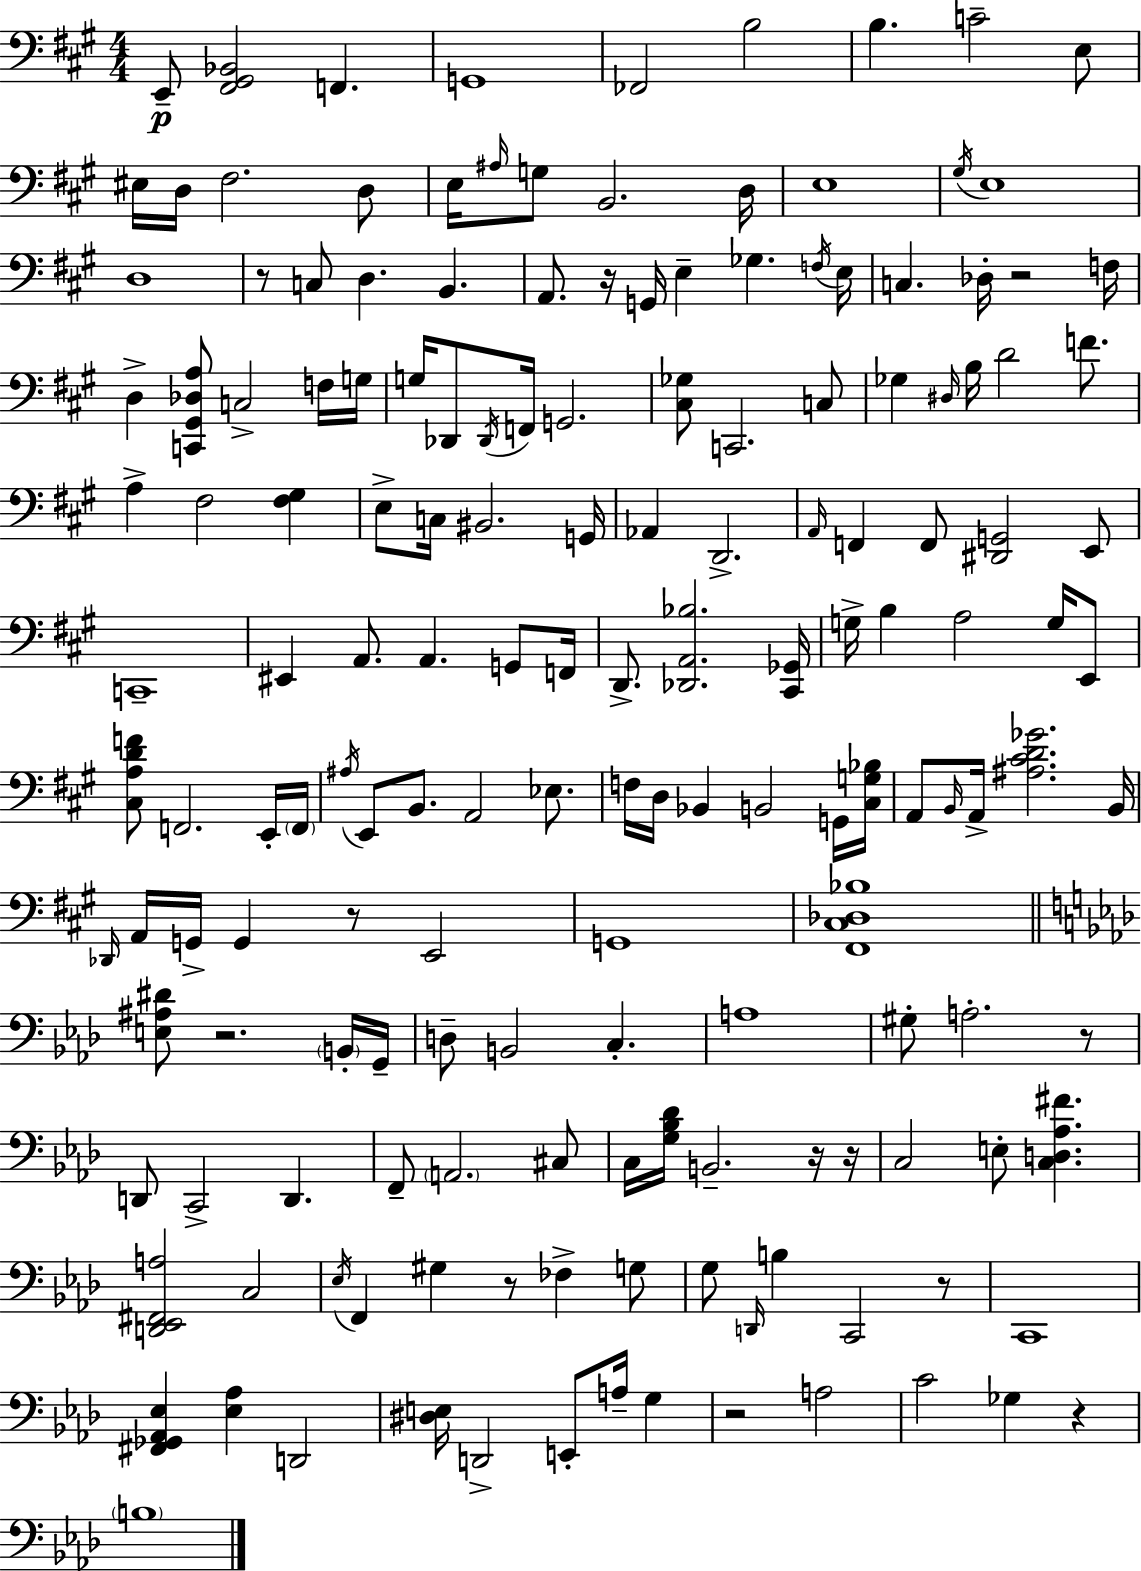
E2/e [F#2,G#2,Bb2]/h F2/q. G2/w Fb2/h B3/h B3/q. C4/h E3/e E#3/s D3/s F#3/h. D3/e E3/s {A#3/s} G3/e B2/h. D3/s E3/w {G#3/s} E3/w D3/w R/e C3/e D3/q. B2/q. A2/e. R/s G2/s E3/q Gb3/q. {F3/s} E3/s C3/q. Db3/s R/h F3/s D3/q [C2,G#2,Db3,A3]/e C3/h F3/s G3/s G3/s Db2/e {Db2/s} F2/s G2/h. [C#3,Gb3]/e C2/h. C3/e Gb3/q {D#3/s} B3/s D4/h F4/e. A3/q F#3/h [F#3,G#3]/q E3/e C3/s B#2/h. G2/s Ab2/q D2/h. {A2/s} F2/q F2/e [D#2,G2]/h E2/e C2/w E#2/q A2/e. A2/q. G2/e F2/s D2/e. [Db2,A2,Bb3]/h. [C#2,Gb2]/s G3/s B3/q A3/h G3/s E2/e [C#3,A3,D4,F4]/e F2/h. E2/s F2/s {A#3/s} E2/e B2/e. A2/h Eb3/e. F3/s D3/s Bb2/q B2/h G2/s [C#3,G3,Bb3]/s A2/e {B2/s} A2/s [A#3,C#4,D4,Gb4]/h. B2/s {Db2/s} A2/s G2/s G2/q R/e E2/h G2/w [F#2,C#3,Db3,Bb3]/w [E3,A#3,D#4]/e R/h. B2/s G2/s D3/e B2/h C3/q. A3/w G#3/e A3/h. R/e D2/e C2/h D2/q. F2/e A2/h. C#3/e C3/s [G3,Bb3,Db4]/s B2/h. R/s R/s C3/h E3/e [C3,D3,Ab3,F#4]/q. [D2,Eb2,F#2,A3]/h C3/h {Eb3/s} F2/q G#3/q R/e Fb3/q G3/e G3/e {D2/s} B3/q C2/h R/e C2/w [F#2,Gb2,Ab2,Eb3]/q [Eb3,Ab3]/q D2/h [D#3,E3]/s D2/h E2/e A3/s G3/q R/h A3/h C4/h Gb3/q R/q B3/w